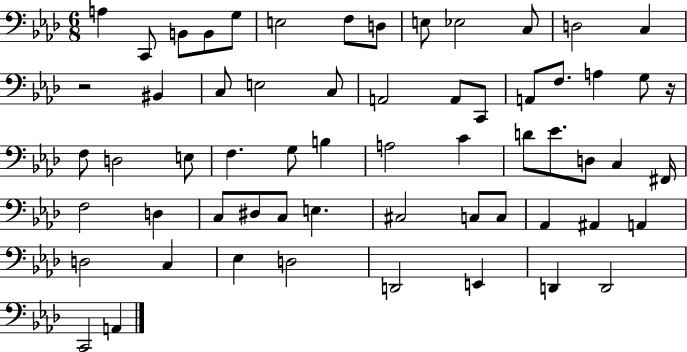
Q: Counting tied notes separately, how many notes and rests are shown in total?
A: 61